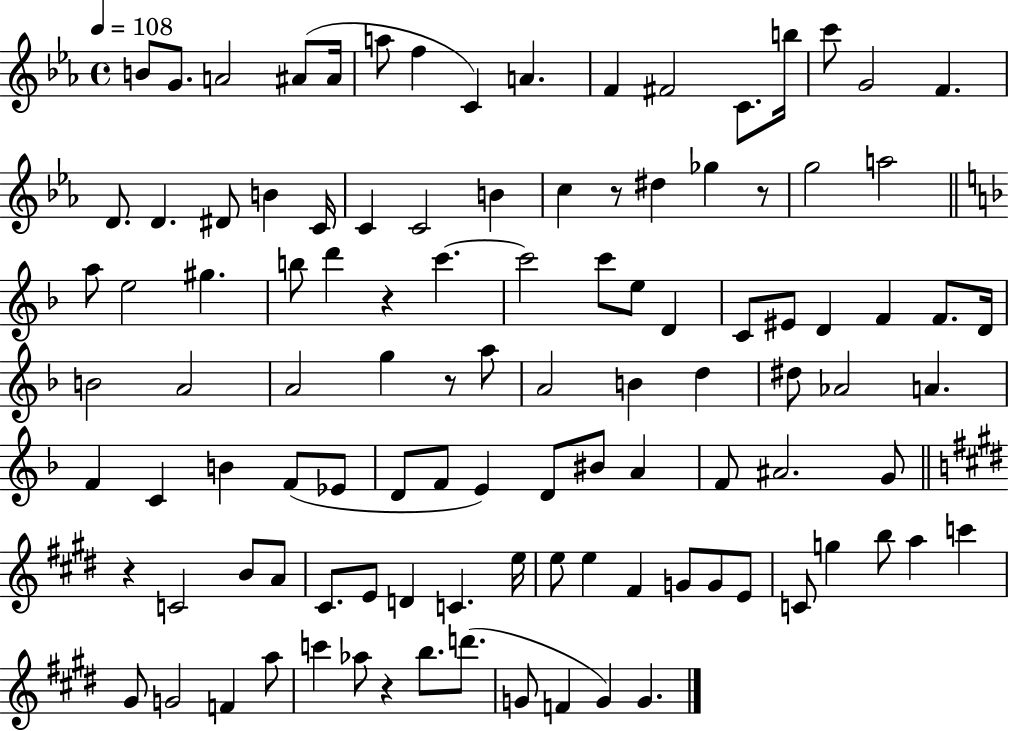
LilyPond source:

{
  \clef treble
  \time 4/4
  \defaultTimeSignature
  \key ees \major
  \tempo 4 = 108
  b'8 g'8. a'2 ais'8( ais'16 | a''8 f''4 c'4) a'4. | f'4 fis'2 c'8. b''16 | c'''8 g'2 f'4. | \break d'8. d'4. dis'8 b'4 c'16 | c'4 c'2 b'4 | c''4 r8 dis''4 ges''4 r8 | g''2 a''2 | \break \bar "||" \break \key f \major a''8 e''2 gis''4. | b''8 d'''4 r4 c'''4.~ | c'''2 c'''8 e''8 d'4 | c'8 eis'8 d'4 f'4 f'8. d'16 | \break b'2 a'2 | a'2 g''4 r8 a''8 | a'2 b'4 d''4 | dis''8 aes'2 a'4. | \break f'4 c'4 b'4 f'8( ees'8 | d'8 f'8 e'4) d'8 bis'8 a'4 | f'8 ais'2. g'8 | \bar "||" \break \key e \major r4 c'2 b'8 a'8 | cis'8. e'8 d'4 c'4. e''16 | e''8 e''4 fis'4 g'8 g'8 e'8 | c'8 g''4 b''8 a''4 c'''4 | \break gis'8 g'2 f'4 a''8 | c'''4 aes''8 r4 b''8. d'''8.( | g'8 f'4 g'4) g'4. | \bar "|."
}